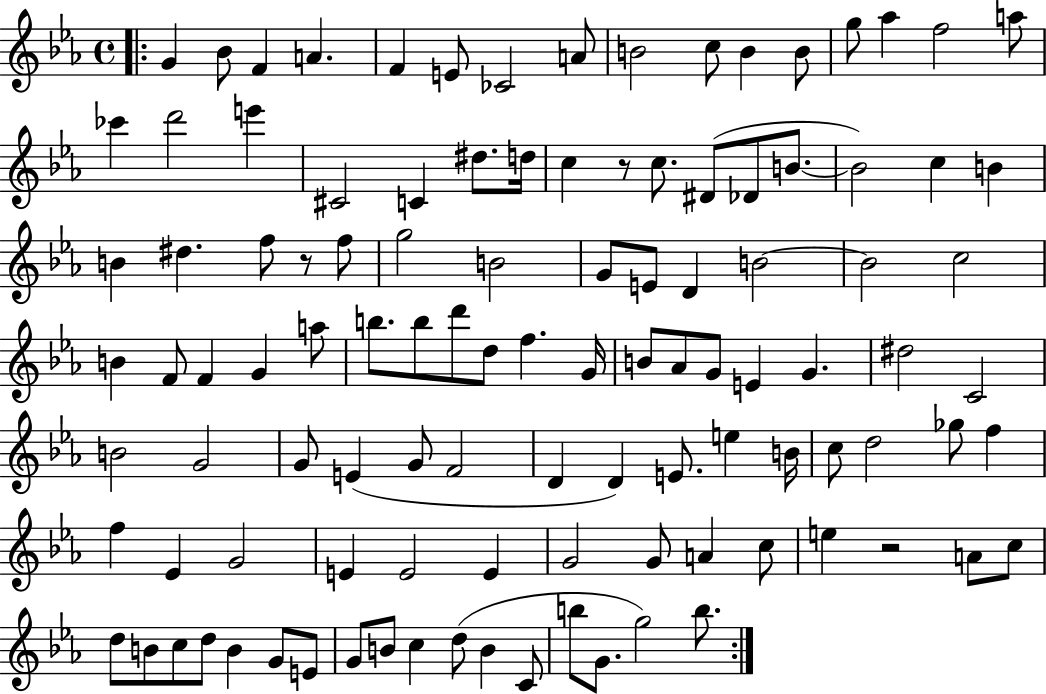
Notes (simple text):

G4/q Bb4/e F4/q A4/q. F4/q E4/e Cb4/h A4/e B4/h C5/e B4/q B4/e G5/e Ab5/q F5/h A5/e Cb6/q D6/h E6/q C#4/h C4/q D#5/e. D5/s C5/q R/e C5/e. D#4/e Db4/e B4/e. B4/h C5/q B4/q B4/q D#5/q. F5/e R/e F5/e G5/h B4/h G4/e E4/e D4/q B4/h B4/h C5/h B4/q F4/e F4/q G4/q A5/e B5/e. B5/e D6/e D5/e F5/q. G4/s B4/e Ab4/e G4/e E4/q G4/q. D#5/h C4/h B4/h G4/h G4/e E4/q G4/e F4/h D4/q D4/q E4/e. E5/q B4/s C5/e D5/h Gb5/e F5/q F5/q Eb4/q G4/h E4/q E4/h E4/q G4/h G4/e A4/q C5/e E5/q R/h A4/e C5/e D5/e B4/e C5/e D5/e B4/q G4/e E4/e G4/e B4/e C5/q D5/e B4/q C4/e B5/e G4/e. G5/h B5/e.